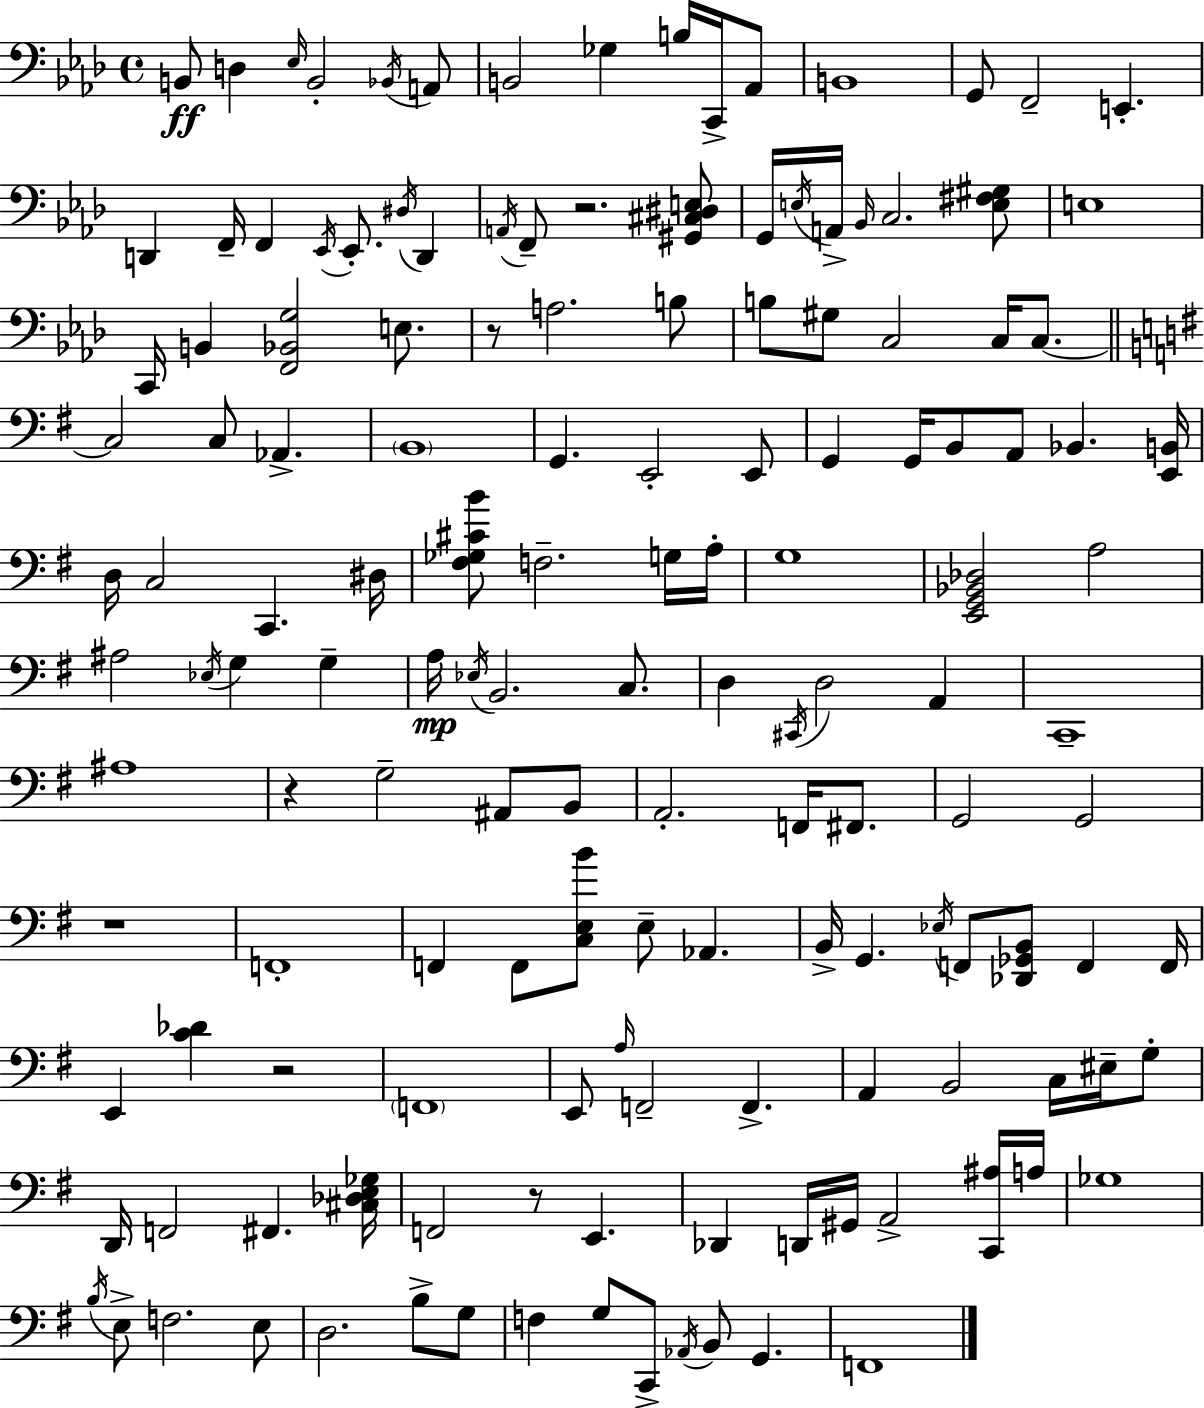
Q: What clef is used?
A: bass